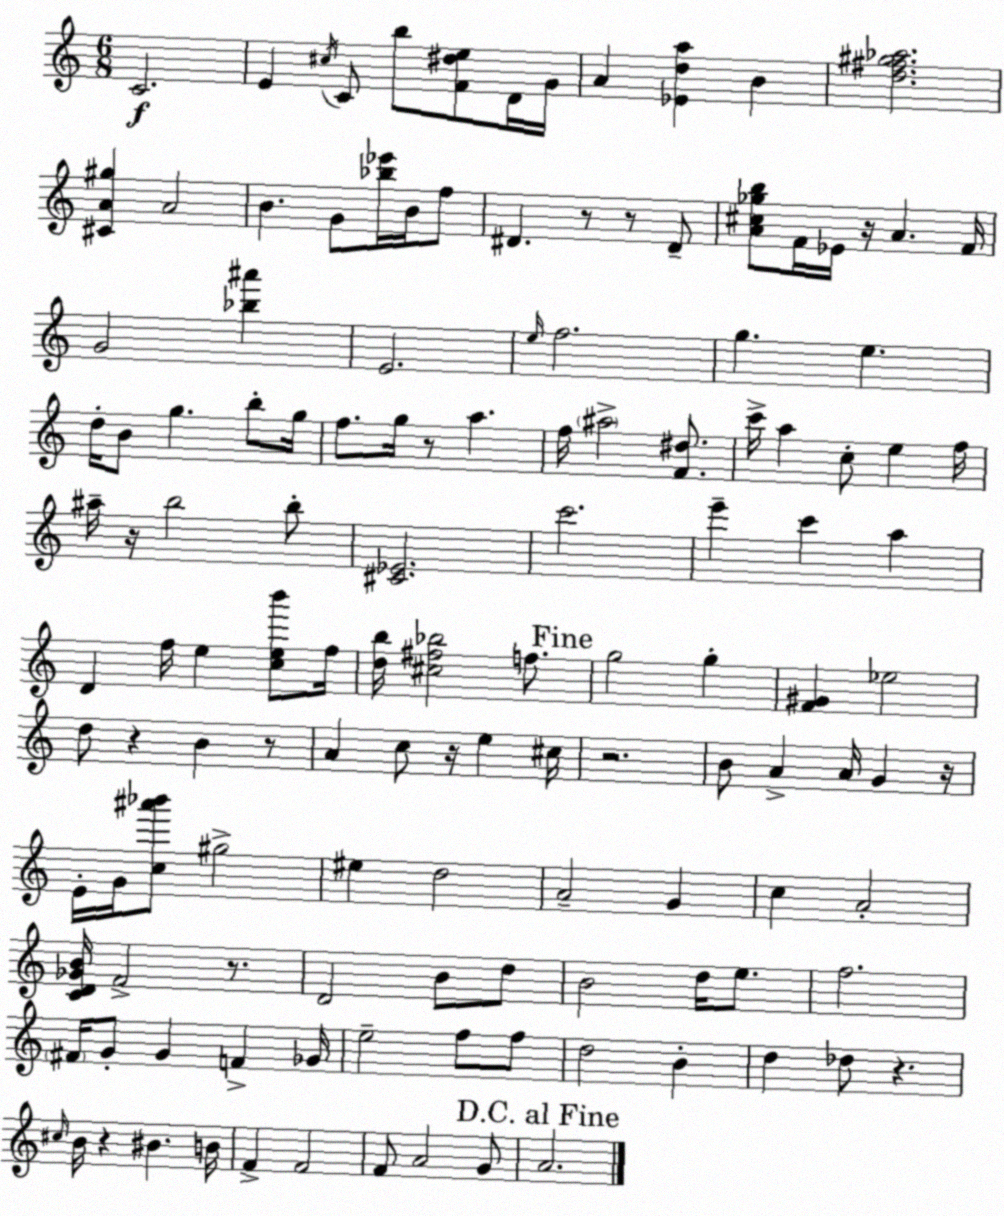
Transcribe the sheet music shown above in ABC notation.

X:1
T:
M:6/8
L:1/8
K:Am
!f!C6 | E2 {/^c/2} =C b [F^de] =D/2 G/2 | A2 [_Eda]2 B2 | [d^f^g_a]6 |
[^CA^g]2 A4 | B3 G [_b_e']/2 =B/2 f | ^D3 z z !tenuto!^D | [A^c_gb] F/2 _E/2 z/2 A3 F/2 |
G4 [_b^a']2 | E6 | {e/2} f6 | g3 e3 |
.d/2 B g3 .b g/2 | f3/2 g/2 z a3 | f/2 !accent!^a4 [F^d]3/2 | !accent!c'/2 a2 .c e2 f/2 |
!tenuto!^a/2 z/2 b4 .b | [^C_E]6 | c'6 | !tenuto!e'2 c'2 a2 |
D2 f/2 e2 [ceb'] f/2 | [db]/2 [^c^f_b]4 =f3/2 "^Fine"| g4 .g2 | [F^G]2 _e4 |
d z2 B2 z | A2 c z/2 e2 ^c/2 | z6 | B !accent!A2 A/2 G2 z/2 |
.E/2 G/2 [c^a'_b'] !accent!^g4 | ^e2 d4 | !tenuto!A4 G2 | c2 .A4 |
[CD_GB]/2 !accent!F4 z3/2 | D4 B d | B4 d/2 e3/2 | f6 |
^F/2 .G G2 !accent!=F2 _G/2 | !tenuto!e4 f f | d4 .B2 | d2 _d z3 |
{^c/2} B/2 z2 ^B3 =B/2 | !accent!F2 F4 | F A4 G | A6 "^D.C. al Fine"|]